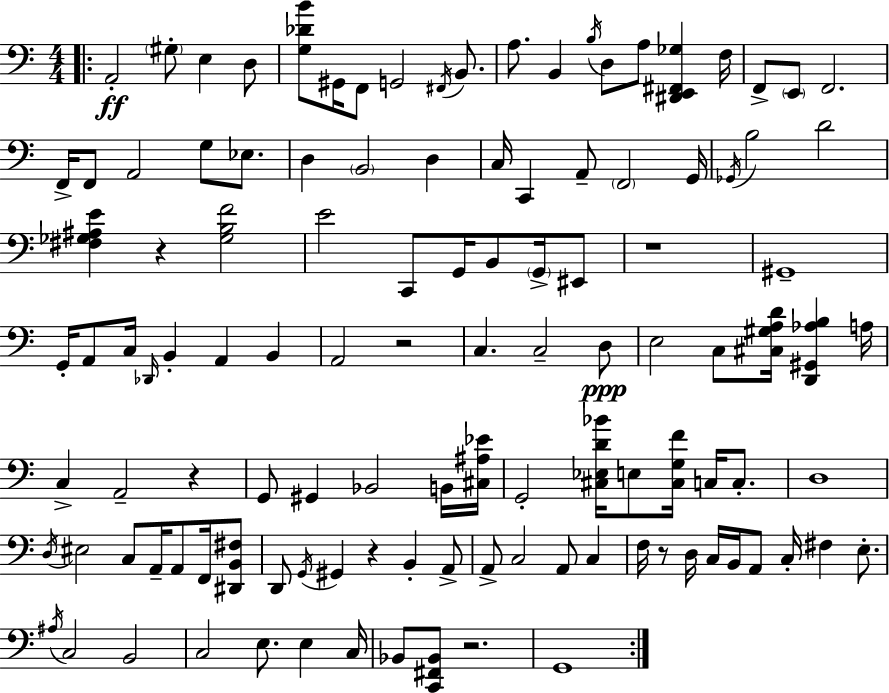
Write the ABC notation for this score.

X:1
T:
M:4/4
L:1/8
K:Am clef=bass
|: !ff!.A,,4 .^G, E,2 D, | [G,_DB] ^G,,/2 F,, =G,,4 {/^F,,/2} B,,3/2 | A,3/2 B,,2 {/B,/2} D, A, [^D,,E,,^F,,_G,]2 =F,/2 | !accent!F,, E,, F,,6 |
!accent!F,,/2 F,, A,,4 G, _E,3/2 | D,2 B,,4 D,2 | C,/2 C,,2 !tenuto!A,, F,,4 G,,/2 | {/_G,,/2} B,4 D4 |
[^F,_G,^A,E]2 z2 [_G,B,=F]4 | E4 C,, G,,/2 B,, !accent!G,,/2 ^E,, | z8 | !tenuto!^G,,8 |
.G,,/2 A,, C,/2 {_D,,/2} .B,,2 A,,2 B,,2 | A,,4 z4 | C,3 !tenuto!C,4 !ppp!D, | E,4 C, [^C,^G,A,D]/2 [D,,^G,,_A,B,]2 =A,/2 |
!accent!C,2 !tenuto!A,,4 z2 | G,, ^G,,2 _B,,4 =B,,/2 [^C,^A,_E]/2 | .G,,4 [^C,_E,D_B]/2 =E, [^C,G,F]/2 =C,/2 .=C,3/2 | D,8 |
{/D,/2} ^E,4 C, !tenuto!A,,/2 A,, F,,/2 [^D,,B,,^F,] | D,, {/G,,/2} ^G,,2 z2 .B,,2 !accent!A,, | !accent!A,, C,4 A,, C,2 | F,/2 z D,/2 C,/2 B,,/2 A,, .C,/2 ^F,2 .E,3/2 |
{/^A,/2} C,4 B,,4 | C,4 E,3/2 E,2 C,/2 | _B,, [C,,^F,,_B,,] z6 | G,,8 :|